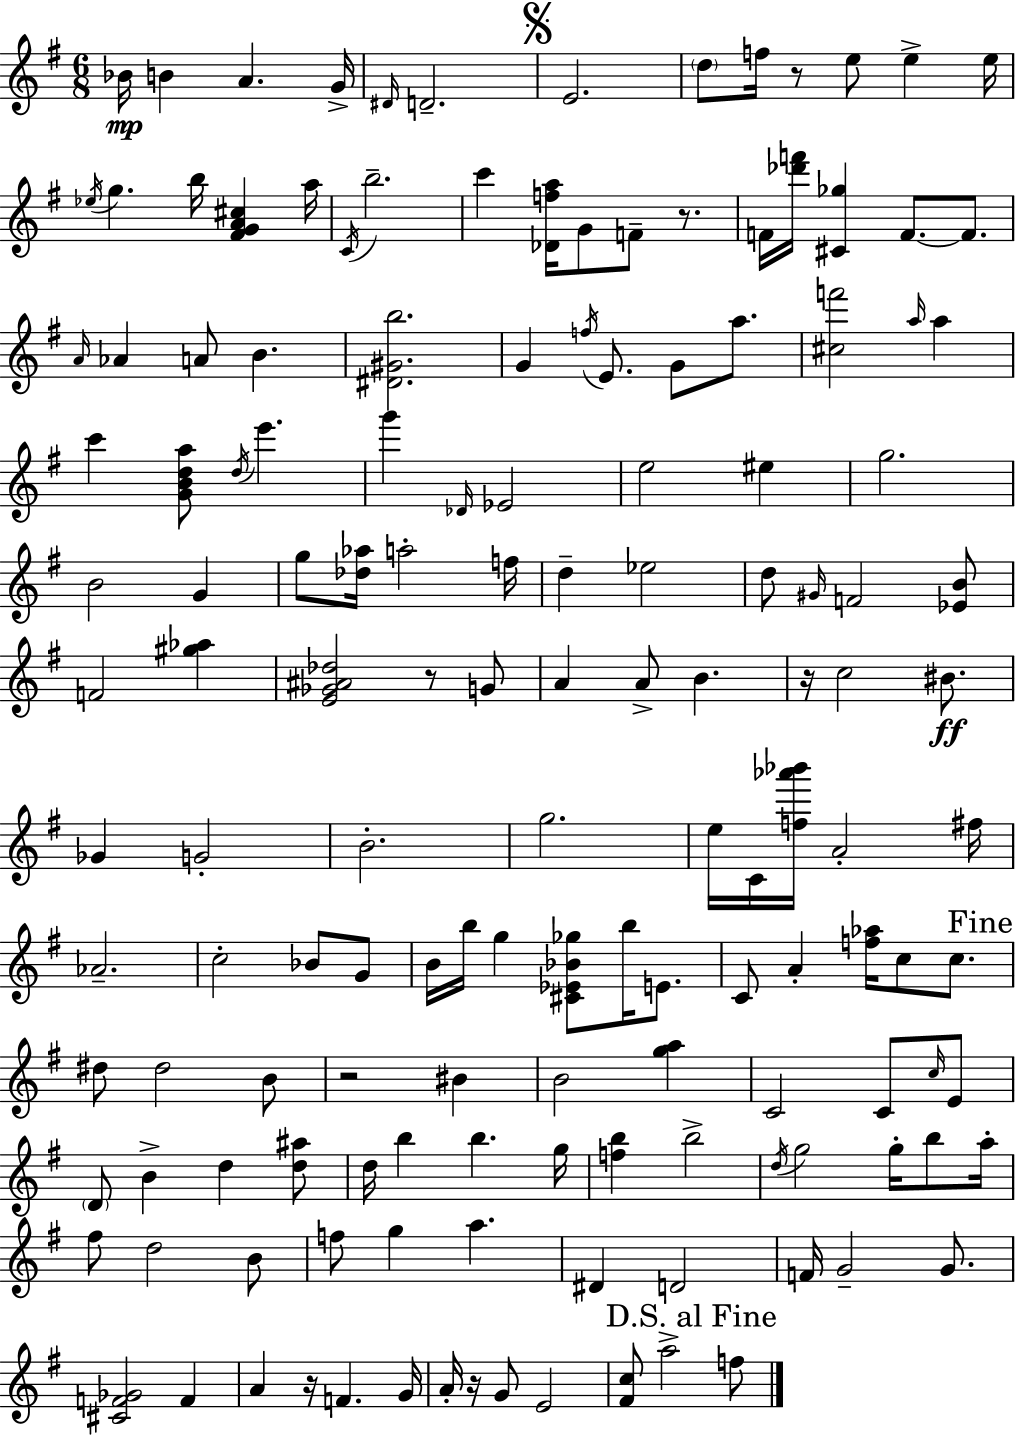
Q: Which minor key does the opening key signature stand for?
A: E minor